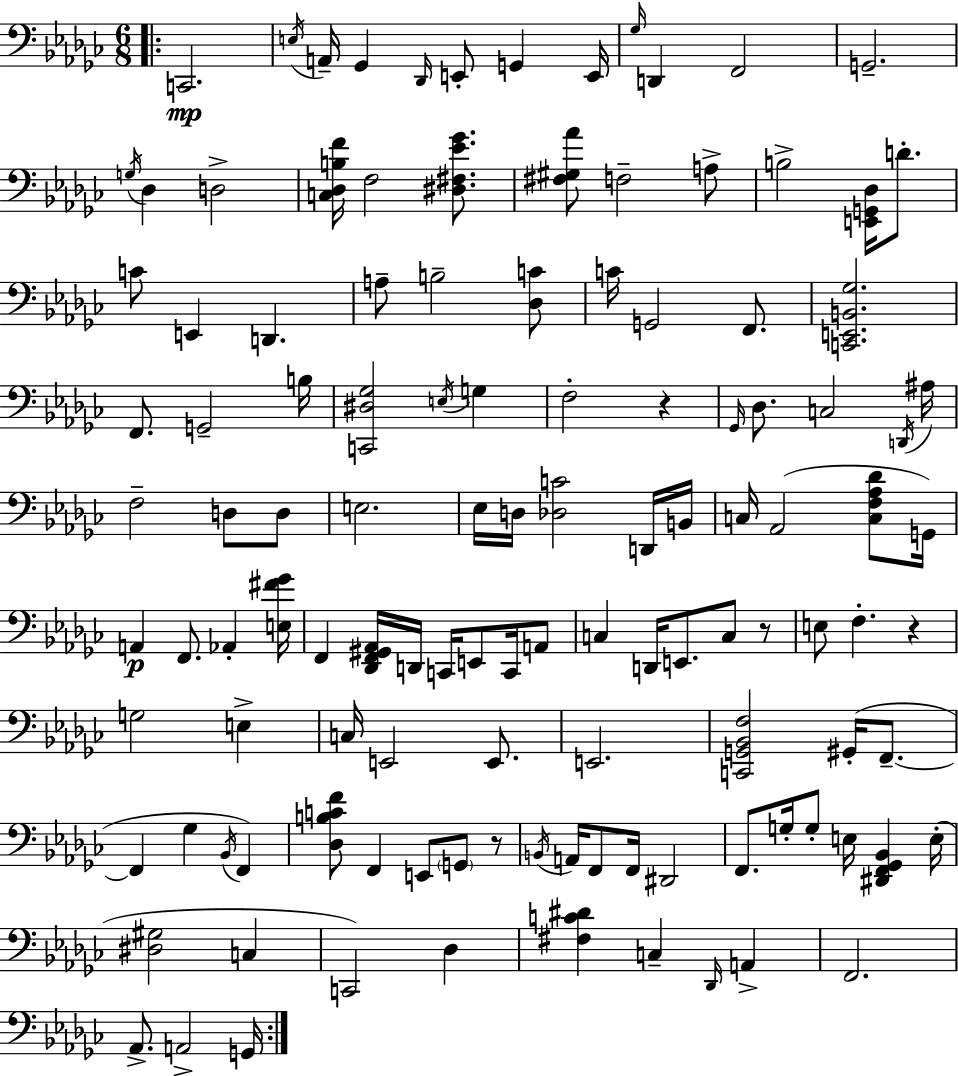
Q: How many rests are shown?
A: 4